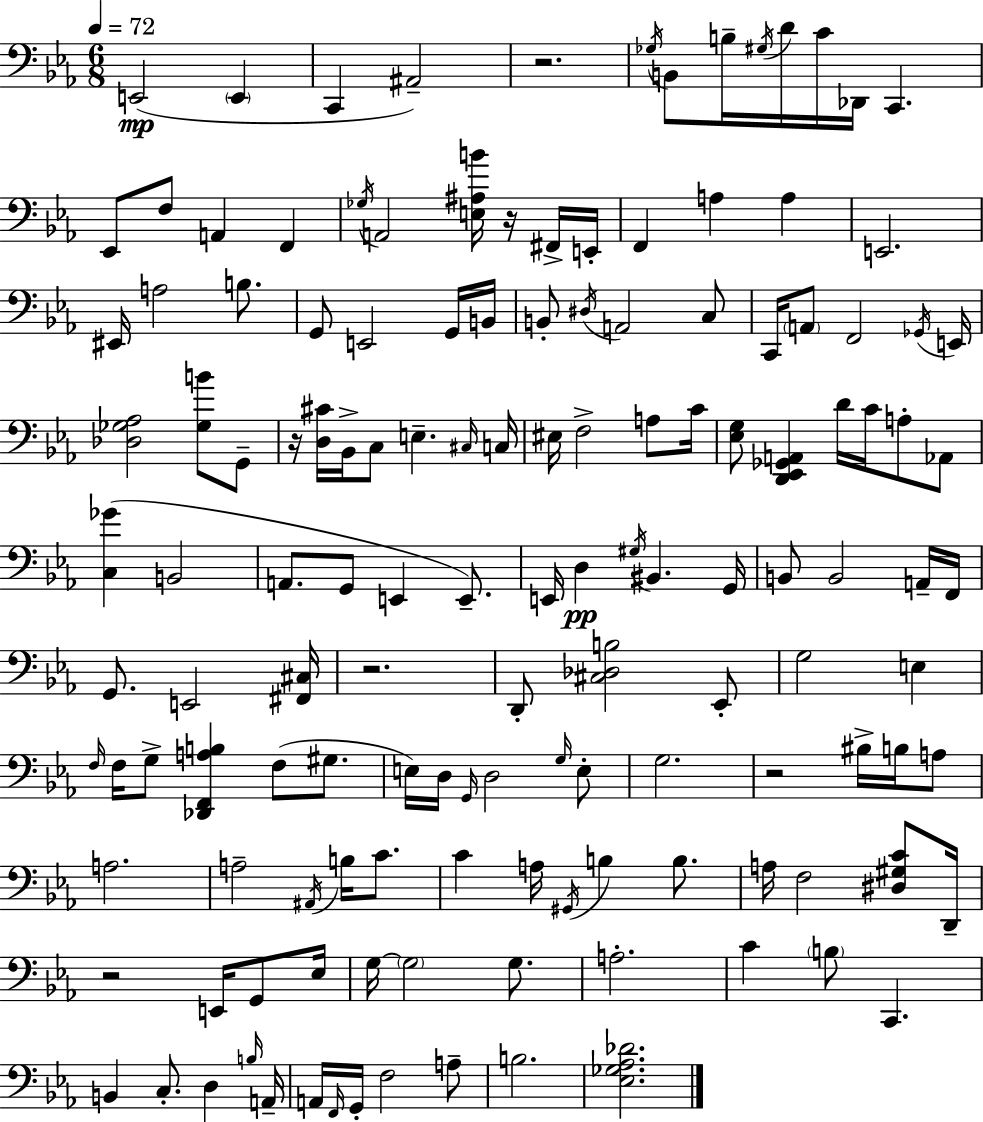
X:1
T:
M:6/8
L:1/8
Q:1/4=72
K:Cm clef=bass
(!mp!=E,,4 =E,,2 | C,,2 !tenuto!^A,,4) | z6 | {/_G,/2} =B,, !tenuto!=B,/2 {/^G,/2} D/2 C/2 _D,,/2 C,,3 |
E,, F, =A,,2 F,,2 | {/_G,/2} =A,,4 [=E,^A,=B]/2 z/2 !accent!^F,,/2 .=E,,/2 | F,,2 =A,2 =A,2 | =E,,6 |
^E,,/2 =A,4 =B,3/2 | G,, =E,,4 G,,/2 =B,,/2 | .=B,, {/^D,/2} =A,,4 C, | C,,/2 =A,, F,,4 {/_G,,/2} =E,,/2 |
[_D,_G,A,]4 [_G,=B] !tenuto!=G,, | z/2 [D,^C]/2 !accent!B,,/2 =C, !tenuto!=E,3 {^C,/2} =C,/2 | ^E,/2 !accent!F,4 =A, C/2 | [E,G,] [D,,E,,_G,,=A,,]2 D/2 C/2 .=A, _A,, |
([C,_G]2 =B,,4 | =A,,3/2 G,, =E,,2 !tenuto!=E,,3/2) | =E,,/2 !pp!D,2 {/^G,/2} ^B,,3 =G,,/2 | =B,, =B,,4 !tenuto!=A,,/2 F,,/2 |
G,,3/2 =E,,4 [^F,,^C,]/2 | z6 | .D,, [^C,_D,=B,]4 .E,, | G,4 =E,2 |
{F,/2} F,/2 !accent!G, [_D,,F,,=A,=B,]2 (F, ^G,3/2 | =E,/2) D,/2 {G,,/2} D,4 {G,/2} .=E, | G,6 | z4 !accent!^B,/2 =B,/2 =A, |
=A,6 | !tenuto!=A,4 {/^A,,/2} =B,/2 C3/2 | C2 =A,/2 {/^G,,/2} =B,2 =B,3/2 | =A,/2 F,4 [^D,^G,C] !tenuto!=D,,/2 |
z4 =E,,/2 G,, _E,/2 | G,/2- G,4 G,3/2 | .=A,6 | C2 =B, C,,3 |
=B,,2 .C,3/2 D,2 {=B,/2} !tenuto!=A,,/2 | =A,,/2 {F,,/2} .G,,/2 F,4 !tenuto!=A, | =B,6 | [E,_G,A,_D]6 |]